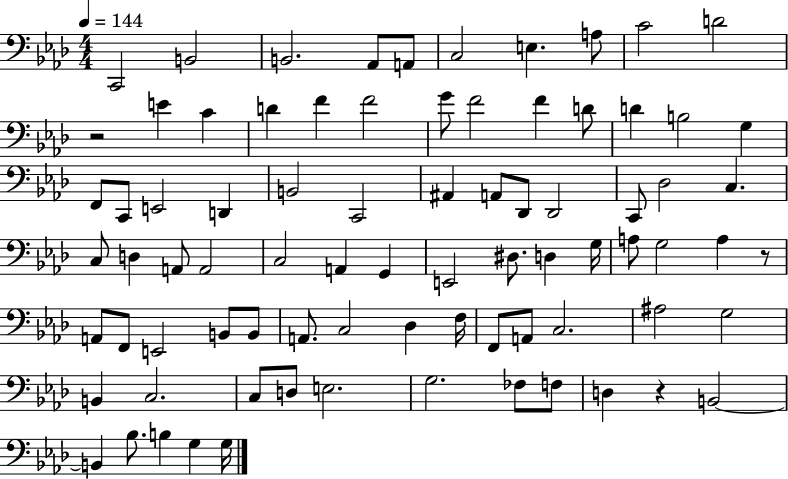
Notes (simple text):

C2/h B2/h B2/h. Ab2/e A2/e C3/h E3/q. A3/e C4/h D4/h R/h E4/q C4/q D4/q F4/q F4/h G4/e F4/h F4/q D4/e D4/q B3/h G3/q F2/e C2/e E2/h D2/q B2/h C2/h A#2/q A2/e Db2/e Db2/h C2/e Db3/h C3/q. C3/e D3/q A2/e A2/h C3/h A2/q G2/q E2/h D#3/e. D3/q G3/s A3/e G3/h A3/q R/e A2/e F2/e E2/h B2/e B2/e A2/e. C3/h Db3/q F3/s F2/e A2/e C3/h. A#3/h G3/h B2/q C3/h. C3/e D3/e E3/h. G3/h. Fb3/e F3/e D3/q R/q B2/h B2/q Bb3/e. B3/q G3/q G3/s